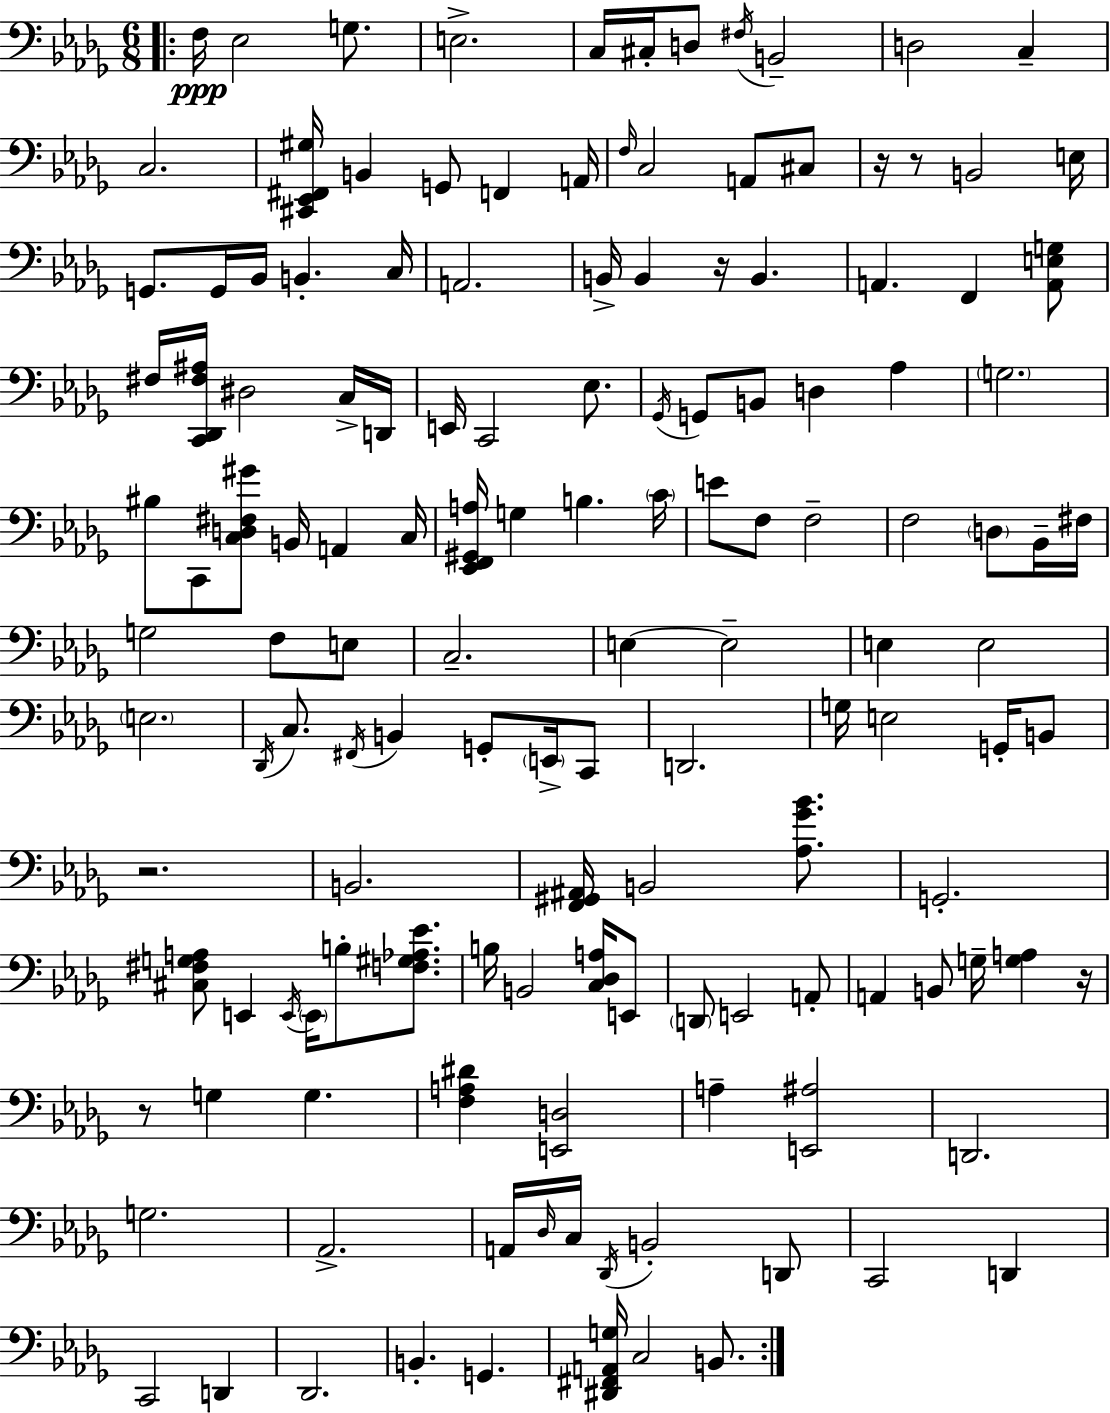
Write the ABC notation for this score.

X:1
T:
M:6/8
L:1/8
K:Bbm clef=bass
|: !ppp!F,/2 E,4 =G,3/2 | !accent!=E,6 | C,/2 .^C,/2 =D, {/^F,/2} !tenuto!=B,,4 | =D,4 !tenuto!C,2 |
C,6 | [^C,,E,,^F,,^G,]/2 =B,,2 =G,, =F,,2 =A,,/2 | {F,/2} C,4 =A,, ^C, | z/2 z =B,,4 =E,/2 |
=G,,3/2 =G,,/2 B,,/2 .=B,,3 C,/2 | =A,,6 | !accent!=B,,/2 =B,,2 z/2 =B,,3 | =A,,3 F,,2 [=A,,=E,=G,] |
^F,/2 [C,,D,,^F,^A,]/2 ^D,4 !accent!C,/2 =D,,/2 | =E,,/2 C,,4 _E,3/2 | {/G,,/2} =G,, =B,, =D,2 A,2 | =G,6 |
^B, C,, [C,=D,^F,^G] =B,,/2 =A,,2 C,/2 | [E,,F,,^G,,=A,]/2 =G,2 =B,3 C/2 | =E F, !tenuto!F,4 | F,4 =D, !tenuto!B,,/2 ^F,/2 |
=G,4 F, =E, | !tenuto!C,6 | =E,2- !tenuto!=E,4 | =E,2 =E,4 |
=E,6 | {/D,,/2} C,3/2 {/^F,,/2} =B,,2 .=G,, !accent!=E,,/2 C,, | =D,,6 | =G,/2 =E,4 .=G,,/2 =B,, |
z6 | =B,,6 | [F,,^G,,^A,,]/2 =B,,4 [_A,_G_B]3/2 | .=G,,6 |
[^C,^F,=G,=A,] =E,,2 {/=E,,/2} =E,,/2 .=B, [=F,^G,_A,_E]3/2 | =B,/2 =B,,4 [C,D,=A,]/2 =E,, | =D,, =E,,4 .=A,, | =A,,2 =B,, !tenuto!=G,/2 [=G,=A,]2 z/2 |
z =G,2 =G,3 | [F,=A,^D]2 [=E,,=D,]4 | !tenuto!=A,2 [=E,,^A,]4 | =D,,6 |
=G,6 | !accent!A,,6 | =A,,/2 {D,/2} C,/2 {/D,,/2} .=B,,4 =D,, | C,,4 =D,,2 |
C,,4 =D,,2 | D,,6 | .=B,,3 =G,,3 | [^D,,^F,,=A,,=G,]/2 C,4 =B,,3/2 :|